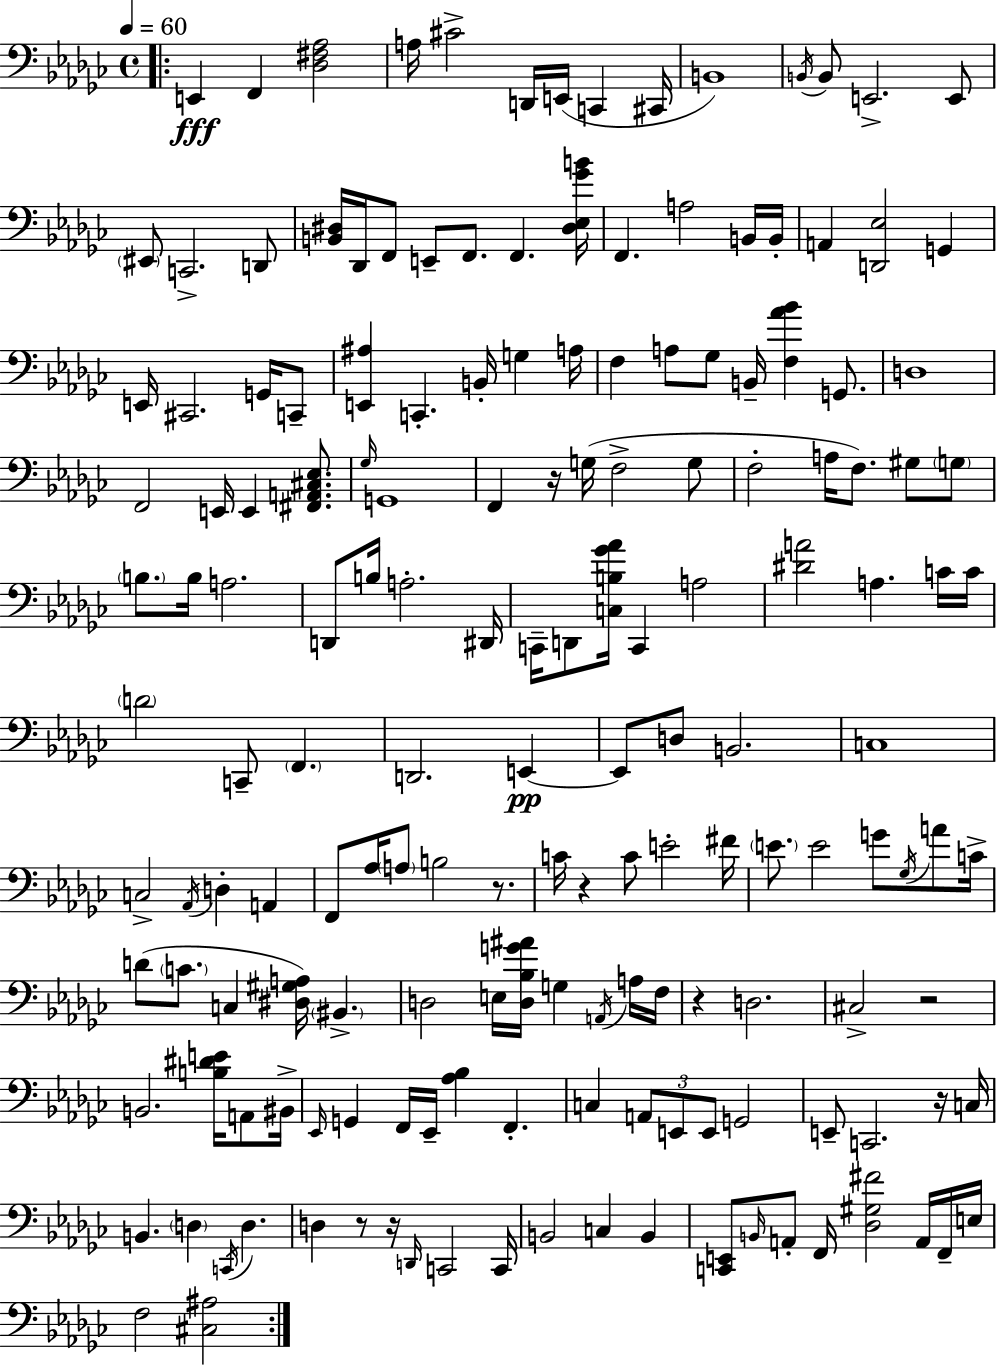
X:1
T:
M:C
L:1/8
Q:1/4=60
K:Ebm clef=bass
|: !fff!=E,,2 F,,2 [D,^F,A,]4 | =A,/2 !accent!^C4 =D,,/2 (=E,,/2 =C,,2 ^C,,/2 | =B,,8) | {/=B,,/2} =B,, !accent!=E,,6 =E,, |
^E,, !accent!=C,,6 =D,, | [=B,,^D,]/2 _D,,/2 F,, !tenuto!=E,, F,,3/2 F,,3 [^D,_E,G=B]/2 | F,,3 =A,4 =B,,/2 .=B,,/2 | =A,,2 [=D,,E,]4 =G,,2 |
=E,,/2 ^C,,6 =G,,/2 !tenuto!=C,, | [=E,,^A,]2 .=C,,3 .=B,,/2 =G,2 =A,/2 | F,2 =A, G, !tenuto!=B,,/2 [F,_A_B]2 =G,,3/2 | =D,8 |
F,,4 =E,,/2 =E,,2 [^F,,=A,,^C,_E,]3/2 | {G,/2} =G,,8 | F,,2 z/2 (=G,/2 !accent!F,4 =G, | .F,4 =A,/2 F,3/2) ^G, =G, |
=B,3/2 =B,/2 =A,6 | =D,, =B,/2 .=A,6 ^D,,/2 | !tenuto!=C,,/2 =D,, [=C,=B,GA]/2 =C,,2 =A,4 | [^D=A]4 =A,3 =C/2 =C/2 |
=D4 !tenuto!=C,, F,,3 | =D,,6 !pp!=E,,2- | =E,, =D, =B,,6 | =C,8 |
!accent!=C,4 {/A,,/2} .=D,2 =A,,2 | F,, A,/2 =A, =B,4 z3/2 | =C/2 z2 =C .=E4 ^F/2 | =E3/2 =E4 =G {/_G,/2} =A !accent!=C/2 |
(=D =C3/2 =C,2 [^D,^G,=A,]/2) !accent!^B,,3 | =D,4 =E,/2 [=D,B,=G^A]/2 =G,2 {/=A,,/2} =A,/2 F,/2 | z2 =D,6 | !accent!^C,4 z4 |
=B,,6 [=B,^D=E]/2 =A,, !accent!^B,,/2 | {E,,/2} =G,,2 F,,/2 !tenuto!E,,/2 [A,B,]2 .F,,3 | =C,2 (3=A,, =E,, =E,, =G,,4 | !tenuto!=E,, =C,,6 z/2 =C,/2 |
=B,,3 =D,2 {/=C,,/2} =D,3 | =D,2 z z/2 {=D,,/2} =C,,4 =C,,/2 | =B,,4 =C,2 =B,,2 | [=C,,=E,,] {=B,,/2} .=A,, F,,/2 [D,^G,^F]4 =A,,/2 !tenuto!=F,,/2 =E,/2 |
F,4 [^C,^A,]4 :|